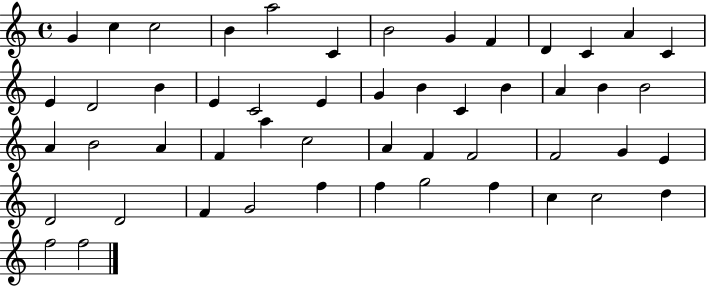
{
  \clef treble
  \time 4/4
  \defaultTimeSignature
  \key c \major
  g'4 c''4 c''2 | b'4 a''2 c'4 | b'2 g'4 f'4 | d'4 c'4 a'4 c'4 | \break e'4 d'2 b'4 | e'4 c'2 e'4 | g'4 b'4 c'4 b'4 | a'4 b'4 b'2 | \break a'4 b'2 a'4 | f'4 a''4 c''2 | a'4 f'4 f'2 | f'2 g'4 e'4 | \break d'2 d'2 | f'4 g'2 f''4 | f''4 g''2 f''4 | c''4 c''2 d''4 | \break f''2 f''2 | \bar "|."
}